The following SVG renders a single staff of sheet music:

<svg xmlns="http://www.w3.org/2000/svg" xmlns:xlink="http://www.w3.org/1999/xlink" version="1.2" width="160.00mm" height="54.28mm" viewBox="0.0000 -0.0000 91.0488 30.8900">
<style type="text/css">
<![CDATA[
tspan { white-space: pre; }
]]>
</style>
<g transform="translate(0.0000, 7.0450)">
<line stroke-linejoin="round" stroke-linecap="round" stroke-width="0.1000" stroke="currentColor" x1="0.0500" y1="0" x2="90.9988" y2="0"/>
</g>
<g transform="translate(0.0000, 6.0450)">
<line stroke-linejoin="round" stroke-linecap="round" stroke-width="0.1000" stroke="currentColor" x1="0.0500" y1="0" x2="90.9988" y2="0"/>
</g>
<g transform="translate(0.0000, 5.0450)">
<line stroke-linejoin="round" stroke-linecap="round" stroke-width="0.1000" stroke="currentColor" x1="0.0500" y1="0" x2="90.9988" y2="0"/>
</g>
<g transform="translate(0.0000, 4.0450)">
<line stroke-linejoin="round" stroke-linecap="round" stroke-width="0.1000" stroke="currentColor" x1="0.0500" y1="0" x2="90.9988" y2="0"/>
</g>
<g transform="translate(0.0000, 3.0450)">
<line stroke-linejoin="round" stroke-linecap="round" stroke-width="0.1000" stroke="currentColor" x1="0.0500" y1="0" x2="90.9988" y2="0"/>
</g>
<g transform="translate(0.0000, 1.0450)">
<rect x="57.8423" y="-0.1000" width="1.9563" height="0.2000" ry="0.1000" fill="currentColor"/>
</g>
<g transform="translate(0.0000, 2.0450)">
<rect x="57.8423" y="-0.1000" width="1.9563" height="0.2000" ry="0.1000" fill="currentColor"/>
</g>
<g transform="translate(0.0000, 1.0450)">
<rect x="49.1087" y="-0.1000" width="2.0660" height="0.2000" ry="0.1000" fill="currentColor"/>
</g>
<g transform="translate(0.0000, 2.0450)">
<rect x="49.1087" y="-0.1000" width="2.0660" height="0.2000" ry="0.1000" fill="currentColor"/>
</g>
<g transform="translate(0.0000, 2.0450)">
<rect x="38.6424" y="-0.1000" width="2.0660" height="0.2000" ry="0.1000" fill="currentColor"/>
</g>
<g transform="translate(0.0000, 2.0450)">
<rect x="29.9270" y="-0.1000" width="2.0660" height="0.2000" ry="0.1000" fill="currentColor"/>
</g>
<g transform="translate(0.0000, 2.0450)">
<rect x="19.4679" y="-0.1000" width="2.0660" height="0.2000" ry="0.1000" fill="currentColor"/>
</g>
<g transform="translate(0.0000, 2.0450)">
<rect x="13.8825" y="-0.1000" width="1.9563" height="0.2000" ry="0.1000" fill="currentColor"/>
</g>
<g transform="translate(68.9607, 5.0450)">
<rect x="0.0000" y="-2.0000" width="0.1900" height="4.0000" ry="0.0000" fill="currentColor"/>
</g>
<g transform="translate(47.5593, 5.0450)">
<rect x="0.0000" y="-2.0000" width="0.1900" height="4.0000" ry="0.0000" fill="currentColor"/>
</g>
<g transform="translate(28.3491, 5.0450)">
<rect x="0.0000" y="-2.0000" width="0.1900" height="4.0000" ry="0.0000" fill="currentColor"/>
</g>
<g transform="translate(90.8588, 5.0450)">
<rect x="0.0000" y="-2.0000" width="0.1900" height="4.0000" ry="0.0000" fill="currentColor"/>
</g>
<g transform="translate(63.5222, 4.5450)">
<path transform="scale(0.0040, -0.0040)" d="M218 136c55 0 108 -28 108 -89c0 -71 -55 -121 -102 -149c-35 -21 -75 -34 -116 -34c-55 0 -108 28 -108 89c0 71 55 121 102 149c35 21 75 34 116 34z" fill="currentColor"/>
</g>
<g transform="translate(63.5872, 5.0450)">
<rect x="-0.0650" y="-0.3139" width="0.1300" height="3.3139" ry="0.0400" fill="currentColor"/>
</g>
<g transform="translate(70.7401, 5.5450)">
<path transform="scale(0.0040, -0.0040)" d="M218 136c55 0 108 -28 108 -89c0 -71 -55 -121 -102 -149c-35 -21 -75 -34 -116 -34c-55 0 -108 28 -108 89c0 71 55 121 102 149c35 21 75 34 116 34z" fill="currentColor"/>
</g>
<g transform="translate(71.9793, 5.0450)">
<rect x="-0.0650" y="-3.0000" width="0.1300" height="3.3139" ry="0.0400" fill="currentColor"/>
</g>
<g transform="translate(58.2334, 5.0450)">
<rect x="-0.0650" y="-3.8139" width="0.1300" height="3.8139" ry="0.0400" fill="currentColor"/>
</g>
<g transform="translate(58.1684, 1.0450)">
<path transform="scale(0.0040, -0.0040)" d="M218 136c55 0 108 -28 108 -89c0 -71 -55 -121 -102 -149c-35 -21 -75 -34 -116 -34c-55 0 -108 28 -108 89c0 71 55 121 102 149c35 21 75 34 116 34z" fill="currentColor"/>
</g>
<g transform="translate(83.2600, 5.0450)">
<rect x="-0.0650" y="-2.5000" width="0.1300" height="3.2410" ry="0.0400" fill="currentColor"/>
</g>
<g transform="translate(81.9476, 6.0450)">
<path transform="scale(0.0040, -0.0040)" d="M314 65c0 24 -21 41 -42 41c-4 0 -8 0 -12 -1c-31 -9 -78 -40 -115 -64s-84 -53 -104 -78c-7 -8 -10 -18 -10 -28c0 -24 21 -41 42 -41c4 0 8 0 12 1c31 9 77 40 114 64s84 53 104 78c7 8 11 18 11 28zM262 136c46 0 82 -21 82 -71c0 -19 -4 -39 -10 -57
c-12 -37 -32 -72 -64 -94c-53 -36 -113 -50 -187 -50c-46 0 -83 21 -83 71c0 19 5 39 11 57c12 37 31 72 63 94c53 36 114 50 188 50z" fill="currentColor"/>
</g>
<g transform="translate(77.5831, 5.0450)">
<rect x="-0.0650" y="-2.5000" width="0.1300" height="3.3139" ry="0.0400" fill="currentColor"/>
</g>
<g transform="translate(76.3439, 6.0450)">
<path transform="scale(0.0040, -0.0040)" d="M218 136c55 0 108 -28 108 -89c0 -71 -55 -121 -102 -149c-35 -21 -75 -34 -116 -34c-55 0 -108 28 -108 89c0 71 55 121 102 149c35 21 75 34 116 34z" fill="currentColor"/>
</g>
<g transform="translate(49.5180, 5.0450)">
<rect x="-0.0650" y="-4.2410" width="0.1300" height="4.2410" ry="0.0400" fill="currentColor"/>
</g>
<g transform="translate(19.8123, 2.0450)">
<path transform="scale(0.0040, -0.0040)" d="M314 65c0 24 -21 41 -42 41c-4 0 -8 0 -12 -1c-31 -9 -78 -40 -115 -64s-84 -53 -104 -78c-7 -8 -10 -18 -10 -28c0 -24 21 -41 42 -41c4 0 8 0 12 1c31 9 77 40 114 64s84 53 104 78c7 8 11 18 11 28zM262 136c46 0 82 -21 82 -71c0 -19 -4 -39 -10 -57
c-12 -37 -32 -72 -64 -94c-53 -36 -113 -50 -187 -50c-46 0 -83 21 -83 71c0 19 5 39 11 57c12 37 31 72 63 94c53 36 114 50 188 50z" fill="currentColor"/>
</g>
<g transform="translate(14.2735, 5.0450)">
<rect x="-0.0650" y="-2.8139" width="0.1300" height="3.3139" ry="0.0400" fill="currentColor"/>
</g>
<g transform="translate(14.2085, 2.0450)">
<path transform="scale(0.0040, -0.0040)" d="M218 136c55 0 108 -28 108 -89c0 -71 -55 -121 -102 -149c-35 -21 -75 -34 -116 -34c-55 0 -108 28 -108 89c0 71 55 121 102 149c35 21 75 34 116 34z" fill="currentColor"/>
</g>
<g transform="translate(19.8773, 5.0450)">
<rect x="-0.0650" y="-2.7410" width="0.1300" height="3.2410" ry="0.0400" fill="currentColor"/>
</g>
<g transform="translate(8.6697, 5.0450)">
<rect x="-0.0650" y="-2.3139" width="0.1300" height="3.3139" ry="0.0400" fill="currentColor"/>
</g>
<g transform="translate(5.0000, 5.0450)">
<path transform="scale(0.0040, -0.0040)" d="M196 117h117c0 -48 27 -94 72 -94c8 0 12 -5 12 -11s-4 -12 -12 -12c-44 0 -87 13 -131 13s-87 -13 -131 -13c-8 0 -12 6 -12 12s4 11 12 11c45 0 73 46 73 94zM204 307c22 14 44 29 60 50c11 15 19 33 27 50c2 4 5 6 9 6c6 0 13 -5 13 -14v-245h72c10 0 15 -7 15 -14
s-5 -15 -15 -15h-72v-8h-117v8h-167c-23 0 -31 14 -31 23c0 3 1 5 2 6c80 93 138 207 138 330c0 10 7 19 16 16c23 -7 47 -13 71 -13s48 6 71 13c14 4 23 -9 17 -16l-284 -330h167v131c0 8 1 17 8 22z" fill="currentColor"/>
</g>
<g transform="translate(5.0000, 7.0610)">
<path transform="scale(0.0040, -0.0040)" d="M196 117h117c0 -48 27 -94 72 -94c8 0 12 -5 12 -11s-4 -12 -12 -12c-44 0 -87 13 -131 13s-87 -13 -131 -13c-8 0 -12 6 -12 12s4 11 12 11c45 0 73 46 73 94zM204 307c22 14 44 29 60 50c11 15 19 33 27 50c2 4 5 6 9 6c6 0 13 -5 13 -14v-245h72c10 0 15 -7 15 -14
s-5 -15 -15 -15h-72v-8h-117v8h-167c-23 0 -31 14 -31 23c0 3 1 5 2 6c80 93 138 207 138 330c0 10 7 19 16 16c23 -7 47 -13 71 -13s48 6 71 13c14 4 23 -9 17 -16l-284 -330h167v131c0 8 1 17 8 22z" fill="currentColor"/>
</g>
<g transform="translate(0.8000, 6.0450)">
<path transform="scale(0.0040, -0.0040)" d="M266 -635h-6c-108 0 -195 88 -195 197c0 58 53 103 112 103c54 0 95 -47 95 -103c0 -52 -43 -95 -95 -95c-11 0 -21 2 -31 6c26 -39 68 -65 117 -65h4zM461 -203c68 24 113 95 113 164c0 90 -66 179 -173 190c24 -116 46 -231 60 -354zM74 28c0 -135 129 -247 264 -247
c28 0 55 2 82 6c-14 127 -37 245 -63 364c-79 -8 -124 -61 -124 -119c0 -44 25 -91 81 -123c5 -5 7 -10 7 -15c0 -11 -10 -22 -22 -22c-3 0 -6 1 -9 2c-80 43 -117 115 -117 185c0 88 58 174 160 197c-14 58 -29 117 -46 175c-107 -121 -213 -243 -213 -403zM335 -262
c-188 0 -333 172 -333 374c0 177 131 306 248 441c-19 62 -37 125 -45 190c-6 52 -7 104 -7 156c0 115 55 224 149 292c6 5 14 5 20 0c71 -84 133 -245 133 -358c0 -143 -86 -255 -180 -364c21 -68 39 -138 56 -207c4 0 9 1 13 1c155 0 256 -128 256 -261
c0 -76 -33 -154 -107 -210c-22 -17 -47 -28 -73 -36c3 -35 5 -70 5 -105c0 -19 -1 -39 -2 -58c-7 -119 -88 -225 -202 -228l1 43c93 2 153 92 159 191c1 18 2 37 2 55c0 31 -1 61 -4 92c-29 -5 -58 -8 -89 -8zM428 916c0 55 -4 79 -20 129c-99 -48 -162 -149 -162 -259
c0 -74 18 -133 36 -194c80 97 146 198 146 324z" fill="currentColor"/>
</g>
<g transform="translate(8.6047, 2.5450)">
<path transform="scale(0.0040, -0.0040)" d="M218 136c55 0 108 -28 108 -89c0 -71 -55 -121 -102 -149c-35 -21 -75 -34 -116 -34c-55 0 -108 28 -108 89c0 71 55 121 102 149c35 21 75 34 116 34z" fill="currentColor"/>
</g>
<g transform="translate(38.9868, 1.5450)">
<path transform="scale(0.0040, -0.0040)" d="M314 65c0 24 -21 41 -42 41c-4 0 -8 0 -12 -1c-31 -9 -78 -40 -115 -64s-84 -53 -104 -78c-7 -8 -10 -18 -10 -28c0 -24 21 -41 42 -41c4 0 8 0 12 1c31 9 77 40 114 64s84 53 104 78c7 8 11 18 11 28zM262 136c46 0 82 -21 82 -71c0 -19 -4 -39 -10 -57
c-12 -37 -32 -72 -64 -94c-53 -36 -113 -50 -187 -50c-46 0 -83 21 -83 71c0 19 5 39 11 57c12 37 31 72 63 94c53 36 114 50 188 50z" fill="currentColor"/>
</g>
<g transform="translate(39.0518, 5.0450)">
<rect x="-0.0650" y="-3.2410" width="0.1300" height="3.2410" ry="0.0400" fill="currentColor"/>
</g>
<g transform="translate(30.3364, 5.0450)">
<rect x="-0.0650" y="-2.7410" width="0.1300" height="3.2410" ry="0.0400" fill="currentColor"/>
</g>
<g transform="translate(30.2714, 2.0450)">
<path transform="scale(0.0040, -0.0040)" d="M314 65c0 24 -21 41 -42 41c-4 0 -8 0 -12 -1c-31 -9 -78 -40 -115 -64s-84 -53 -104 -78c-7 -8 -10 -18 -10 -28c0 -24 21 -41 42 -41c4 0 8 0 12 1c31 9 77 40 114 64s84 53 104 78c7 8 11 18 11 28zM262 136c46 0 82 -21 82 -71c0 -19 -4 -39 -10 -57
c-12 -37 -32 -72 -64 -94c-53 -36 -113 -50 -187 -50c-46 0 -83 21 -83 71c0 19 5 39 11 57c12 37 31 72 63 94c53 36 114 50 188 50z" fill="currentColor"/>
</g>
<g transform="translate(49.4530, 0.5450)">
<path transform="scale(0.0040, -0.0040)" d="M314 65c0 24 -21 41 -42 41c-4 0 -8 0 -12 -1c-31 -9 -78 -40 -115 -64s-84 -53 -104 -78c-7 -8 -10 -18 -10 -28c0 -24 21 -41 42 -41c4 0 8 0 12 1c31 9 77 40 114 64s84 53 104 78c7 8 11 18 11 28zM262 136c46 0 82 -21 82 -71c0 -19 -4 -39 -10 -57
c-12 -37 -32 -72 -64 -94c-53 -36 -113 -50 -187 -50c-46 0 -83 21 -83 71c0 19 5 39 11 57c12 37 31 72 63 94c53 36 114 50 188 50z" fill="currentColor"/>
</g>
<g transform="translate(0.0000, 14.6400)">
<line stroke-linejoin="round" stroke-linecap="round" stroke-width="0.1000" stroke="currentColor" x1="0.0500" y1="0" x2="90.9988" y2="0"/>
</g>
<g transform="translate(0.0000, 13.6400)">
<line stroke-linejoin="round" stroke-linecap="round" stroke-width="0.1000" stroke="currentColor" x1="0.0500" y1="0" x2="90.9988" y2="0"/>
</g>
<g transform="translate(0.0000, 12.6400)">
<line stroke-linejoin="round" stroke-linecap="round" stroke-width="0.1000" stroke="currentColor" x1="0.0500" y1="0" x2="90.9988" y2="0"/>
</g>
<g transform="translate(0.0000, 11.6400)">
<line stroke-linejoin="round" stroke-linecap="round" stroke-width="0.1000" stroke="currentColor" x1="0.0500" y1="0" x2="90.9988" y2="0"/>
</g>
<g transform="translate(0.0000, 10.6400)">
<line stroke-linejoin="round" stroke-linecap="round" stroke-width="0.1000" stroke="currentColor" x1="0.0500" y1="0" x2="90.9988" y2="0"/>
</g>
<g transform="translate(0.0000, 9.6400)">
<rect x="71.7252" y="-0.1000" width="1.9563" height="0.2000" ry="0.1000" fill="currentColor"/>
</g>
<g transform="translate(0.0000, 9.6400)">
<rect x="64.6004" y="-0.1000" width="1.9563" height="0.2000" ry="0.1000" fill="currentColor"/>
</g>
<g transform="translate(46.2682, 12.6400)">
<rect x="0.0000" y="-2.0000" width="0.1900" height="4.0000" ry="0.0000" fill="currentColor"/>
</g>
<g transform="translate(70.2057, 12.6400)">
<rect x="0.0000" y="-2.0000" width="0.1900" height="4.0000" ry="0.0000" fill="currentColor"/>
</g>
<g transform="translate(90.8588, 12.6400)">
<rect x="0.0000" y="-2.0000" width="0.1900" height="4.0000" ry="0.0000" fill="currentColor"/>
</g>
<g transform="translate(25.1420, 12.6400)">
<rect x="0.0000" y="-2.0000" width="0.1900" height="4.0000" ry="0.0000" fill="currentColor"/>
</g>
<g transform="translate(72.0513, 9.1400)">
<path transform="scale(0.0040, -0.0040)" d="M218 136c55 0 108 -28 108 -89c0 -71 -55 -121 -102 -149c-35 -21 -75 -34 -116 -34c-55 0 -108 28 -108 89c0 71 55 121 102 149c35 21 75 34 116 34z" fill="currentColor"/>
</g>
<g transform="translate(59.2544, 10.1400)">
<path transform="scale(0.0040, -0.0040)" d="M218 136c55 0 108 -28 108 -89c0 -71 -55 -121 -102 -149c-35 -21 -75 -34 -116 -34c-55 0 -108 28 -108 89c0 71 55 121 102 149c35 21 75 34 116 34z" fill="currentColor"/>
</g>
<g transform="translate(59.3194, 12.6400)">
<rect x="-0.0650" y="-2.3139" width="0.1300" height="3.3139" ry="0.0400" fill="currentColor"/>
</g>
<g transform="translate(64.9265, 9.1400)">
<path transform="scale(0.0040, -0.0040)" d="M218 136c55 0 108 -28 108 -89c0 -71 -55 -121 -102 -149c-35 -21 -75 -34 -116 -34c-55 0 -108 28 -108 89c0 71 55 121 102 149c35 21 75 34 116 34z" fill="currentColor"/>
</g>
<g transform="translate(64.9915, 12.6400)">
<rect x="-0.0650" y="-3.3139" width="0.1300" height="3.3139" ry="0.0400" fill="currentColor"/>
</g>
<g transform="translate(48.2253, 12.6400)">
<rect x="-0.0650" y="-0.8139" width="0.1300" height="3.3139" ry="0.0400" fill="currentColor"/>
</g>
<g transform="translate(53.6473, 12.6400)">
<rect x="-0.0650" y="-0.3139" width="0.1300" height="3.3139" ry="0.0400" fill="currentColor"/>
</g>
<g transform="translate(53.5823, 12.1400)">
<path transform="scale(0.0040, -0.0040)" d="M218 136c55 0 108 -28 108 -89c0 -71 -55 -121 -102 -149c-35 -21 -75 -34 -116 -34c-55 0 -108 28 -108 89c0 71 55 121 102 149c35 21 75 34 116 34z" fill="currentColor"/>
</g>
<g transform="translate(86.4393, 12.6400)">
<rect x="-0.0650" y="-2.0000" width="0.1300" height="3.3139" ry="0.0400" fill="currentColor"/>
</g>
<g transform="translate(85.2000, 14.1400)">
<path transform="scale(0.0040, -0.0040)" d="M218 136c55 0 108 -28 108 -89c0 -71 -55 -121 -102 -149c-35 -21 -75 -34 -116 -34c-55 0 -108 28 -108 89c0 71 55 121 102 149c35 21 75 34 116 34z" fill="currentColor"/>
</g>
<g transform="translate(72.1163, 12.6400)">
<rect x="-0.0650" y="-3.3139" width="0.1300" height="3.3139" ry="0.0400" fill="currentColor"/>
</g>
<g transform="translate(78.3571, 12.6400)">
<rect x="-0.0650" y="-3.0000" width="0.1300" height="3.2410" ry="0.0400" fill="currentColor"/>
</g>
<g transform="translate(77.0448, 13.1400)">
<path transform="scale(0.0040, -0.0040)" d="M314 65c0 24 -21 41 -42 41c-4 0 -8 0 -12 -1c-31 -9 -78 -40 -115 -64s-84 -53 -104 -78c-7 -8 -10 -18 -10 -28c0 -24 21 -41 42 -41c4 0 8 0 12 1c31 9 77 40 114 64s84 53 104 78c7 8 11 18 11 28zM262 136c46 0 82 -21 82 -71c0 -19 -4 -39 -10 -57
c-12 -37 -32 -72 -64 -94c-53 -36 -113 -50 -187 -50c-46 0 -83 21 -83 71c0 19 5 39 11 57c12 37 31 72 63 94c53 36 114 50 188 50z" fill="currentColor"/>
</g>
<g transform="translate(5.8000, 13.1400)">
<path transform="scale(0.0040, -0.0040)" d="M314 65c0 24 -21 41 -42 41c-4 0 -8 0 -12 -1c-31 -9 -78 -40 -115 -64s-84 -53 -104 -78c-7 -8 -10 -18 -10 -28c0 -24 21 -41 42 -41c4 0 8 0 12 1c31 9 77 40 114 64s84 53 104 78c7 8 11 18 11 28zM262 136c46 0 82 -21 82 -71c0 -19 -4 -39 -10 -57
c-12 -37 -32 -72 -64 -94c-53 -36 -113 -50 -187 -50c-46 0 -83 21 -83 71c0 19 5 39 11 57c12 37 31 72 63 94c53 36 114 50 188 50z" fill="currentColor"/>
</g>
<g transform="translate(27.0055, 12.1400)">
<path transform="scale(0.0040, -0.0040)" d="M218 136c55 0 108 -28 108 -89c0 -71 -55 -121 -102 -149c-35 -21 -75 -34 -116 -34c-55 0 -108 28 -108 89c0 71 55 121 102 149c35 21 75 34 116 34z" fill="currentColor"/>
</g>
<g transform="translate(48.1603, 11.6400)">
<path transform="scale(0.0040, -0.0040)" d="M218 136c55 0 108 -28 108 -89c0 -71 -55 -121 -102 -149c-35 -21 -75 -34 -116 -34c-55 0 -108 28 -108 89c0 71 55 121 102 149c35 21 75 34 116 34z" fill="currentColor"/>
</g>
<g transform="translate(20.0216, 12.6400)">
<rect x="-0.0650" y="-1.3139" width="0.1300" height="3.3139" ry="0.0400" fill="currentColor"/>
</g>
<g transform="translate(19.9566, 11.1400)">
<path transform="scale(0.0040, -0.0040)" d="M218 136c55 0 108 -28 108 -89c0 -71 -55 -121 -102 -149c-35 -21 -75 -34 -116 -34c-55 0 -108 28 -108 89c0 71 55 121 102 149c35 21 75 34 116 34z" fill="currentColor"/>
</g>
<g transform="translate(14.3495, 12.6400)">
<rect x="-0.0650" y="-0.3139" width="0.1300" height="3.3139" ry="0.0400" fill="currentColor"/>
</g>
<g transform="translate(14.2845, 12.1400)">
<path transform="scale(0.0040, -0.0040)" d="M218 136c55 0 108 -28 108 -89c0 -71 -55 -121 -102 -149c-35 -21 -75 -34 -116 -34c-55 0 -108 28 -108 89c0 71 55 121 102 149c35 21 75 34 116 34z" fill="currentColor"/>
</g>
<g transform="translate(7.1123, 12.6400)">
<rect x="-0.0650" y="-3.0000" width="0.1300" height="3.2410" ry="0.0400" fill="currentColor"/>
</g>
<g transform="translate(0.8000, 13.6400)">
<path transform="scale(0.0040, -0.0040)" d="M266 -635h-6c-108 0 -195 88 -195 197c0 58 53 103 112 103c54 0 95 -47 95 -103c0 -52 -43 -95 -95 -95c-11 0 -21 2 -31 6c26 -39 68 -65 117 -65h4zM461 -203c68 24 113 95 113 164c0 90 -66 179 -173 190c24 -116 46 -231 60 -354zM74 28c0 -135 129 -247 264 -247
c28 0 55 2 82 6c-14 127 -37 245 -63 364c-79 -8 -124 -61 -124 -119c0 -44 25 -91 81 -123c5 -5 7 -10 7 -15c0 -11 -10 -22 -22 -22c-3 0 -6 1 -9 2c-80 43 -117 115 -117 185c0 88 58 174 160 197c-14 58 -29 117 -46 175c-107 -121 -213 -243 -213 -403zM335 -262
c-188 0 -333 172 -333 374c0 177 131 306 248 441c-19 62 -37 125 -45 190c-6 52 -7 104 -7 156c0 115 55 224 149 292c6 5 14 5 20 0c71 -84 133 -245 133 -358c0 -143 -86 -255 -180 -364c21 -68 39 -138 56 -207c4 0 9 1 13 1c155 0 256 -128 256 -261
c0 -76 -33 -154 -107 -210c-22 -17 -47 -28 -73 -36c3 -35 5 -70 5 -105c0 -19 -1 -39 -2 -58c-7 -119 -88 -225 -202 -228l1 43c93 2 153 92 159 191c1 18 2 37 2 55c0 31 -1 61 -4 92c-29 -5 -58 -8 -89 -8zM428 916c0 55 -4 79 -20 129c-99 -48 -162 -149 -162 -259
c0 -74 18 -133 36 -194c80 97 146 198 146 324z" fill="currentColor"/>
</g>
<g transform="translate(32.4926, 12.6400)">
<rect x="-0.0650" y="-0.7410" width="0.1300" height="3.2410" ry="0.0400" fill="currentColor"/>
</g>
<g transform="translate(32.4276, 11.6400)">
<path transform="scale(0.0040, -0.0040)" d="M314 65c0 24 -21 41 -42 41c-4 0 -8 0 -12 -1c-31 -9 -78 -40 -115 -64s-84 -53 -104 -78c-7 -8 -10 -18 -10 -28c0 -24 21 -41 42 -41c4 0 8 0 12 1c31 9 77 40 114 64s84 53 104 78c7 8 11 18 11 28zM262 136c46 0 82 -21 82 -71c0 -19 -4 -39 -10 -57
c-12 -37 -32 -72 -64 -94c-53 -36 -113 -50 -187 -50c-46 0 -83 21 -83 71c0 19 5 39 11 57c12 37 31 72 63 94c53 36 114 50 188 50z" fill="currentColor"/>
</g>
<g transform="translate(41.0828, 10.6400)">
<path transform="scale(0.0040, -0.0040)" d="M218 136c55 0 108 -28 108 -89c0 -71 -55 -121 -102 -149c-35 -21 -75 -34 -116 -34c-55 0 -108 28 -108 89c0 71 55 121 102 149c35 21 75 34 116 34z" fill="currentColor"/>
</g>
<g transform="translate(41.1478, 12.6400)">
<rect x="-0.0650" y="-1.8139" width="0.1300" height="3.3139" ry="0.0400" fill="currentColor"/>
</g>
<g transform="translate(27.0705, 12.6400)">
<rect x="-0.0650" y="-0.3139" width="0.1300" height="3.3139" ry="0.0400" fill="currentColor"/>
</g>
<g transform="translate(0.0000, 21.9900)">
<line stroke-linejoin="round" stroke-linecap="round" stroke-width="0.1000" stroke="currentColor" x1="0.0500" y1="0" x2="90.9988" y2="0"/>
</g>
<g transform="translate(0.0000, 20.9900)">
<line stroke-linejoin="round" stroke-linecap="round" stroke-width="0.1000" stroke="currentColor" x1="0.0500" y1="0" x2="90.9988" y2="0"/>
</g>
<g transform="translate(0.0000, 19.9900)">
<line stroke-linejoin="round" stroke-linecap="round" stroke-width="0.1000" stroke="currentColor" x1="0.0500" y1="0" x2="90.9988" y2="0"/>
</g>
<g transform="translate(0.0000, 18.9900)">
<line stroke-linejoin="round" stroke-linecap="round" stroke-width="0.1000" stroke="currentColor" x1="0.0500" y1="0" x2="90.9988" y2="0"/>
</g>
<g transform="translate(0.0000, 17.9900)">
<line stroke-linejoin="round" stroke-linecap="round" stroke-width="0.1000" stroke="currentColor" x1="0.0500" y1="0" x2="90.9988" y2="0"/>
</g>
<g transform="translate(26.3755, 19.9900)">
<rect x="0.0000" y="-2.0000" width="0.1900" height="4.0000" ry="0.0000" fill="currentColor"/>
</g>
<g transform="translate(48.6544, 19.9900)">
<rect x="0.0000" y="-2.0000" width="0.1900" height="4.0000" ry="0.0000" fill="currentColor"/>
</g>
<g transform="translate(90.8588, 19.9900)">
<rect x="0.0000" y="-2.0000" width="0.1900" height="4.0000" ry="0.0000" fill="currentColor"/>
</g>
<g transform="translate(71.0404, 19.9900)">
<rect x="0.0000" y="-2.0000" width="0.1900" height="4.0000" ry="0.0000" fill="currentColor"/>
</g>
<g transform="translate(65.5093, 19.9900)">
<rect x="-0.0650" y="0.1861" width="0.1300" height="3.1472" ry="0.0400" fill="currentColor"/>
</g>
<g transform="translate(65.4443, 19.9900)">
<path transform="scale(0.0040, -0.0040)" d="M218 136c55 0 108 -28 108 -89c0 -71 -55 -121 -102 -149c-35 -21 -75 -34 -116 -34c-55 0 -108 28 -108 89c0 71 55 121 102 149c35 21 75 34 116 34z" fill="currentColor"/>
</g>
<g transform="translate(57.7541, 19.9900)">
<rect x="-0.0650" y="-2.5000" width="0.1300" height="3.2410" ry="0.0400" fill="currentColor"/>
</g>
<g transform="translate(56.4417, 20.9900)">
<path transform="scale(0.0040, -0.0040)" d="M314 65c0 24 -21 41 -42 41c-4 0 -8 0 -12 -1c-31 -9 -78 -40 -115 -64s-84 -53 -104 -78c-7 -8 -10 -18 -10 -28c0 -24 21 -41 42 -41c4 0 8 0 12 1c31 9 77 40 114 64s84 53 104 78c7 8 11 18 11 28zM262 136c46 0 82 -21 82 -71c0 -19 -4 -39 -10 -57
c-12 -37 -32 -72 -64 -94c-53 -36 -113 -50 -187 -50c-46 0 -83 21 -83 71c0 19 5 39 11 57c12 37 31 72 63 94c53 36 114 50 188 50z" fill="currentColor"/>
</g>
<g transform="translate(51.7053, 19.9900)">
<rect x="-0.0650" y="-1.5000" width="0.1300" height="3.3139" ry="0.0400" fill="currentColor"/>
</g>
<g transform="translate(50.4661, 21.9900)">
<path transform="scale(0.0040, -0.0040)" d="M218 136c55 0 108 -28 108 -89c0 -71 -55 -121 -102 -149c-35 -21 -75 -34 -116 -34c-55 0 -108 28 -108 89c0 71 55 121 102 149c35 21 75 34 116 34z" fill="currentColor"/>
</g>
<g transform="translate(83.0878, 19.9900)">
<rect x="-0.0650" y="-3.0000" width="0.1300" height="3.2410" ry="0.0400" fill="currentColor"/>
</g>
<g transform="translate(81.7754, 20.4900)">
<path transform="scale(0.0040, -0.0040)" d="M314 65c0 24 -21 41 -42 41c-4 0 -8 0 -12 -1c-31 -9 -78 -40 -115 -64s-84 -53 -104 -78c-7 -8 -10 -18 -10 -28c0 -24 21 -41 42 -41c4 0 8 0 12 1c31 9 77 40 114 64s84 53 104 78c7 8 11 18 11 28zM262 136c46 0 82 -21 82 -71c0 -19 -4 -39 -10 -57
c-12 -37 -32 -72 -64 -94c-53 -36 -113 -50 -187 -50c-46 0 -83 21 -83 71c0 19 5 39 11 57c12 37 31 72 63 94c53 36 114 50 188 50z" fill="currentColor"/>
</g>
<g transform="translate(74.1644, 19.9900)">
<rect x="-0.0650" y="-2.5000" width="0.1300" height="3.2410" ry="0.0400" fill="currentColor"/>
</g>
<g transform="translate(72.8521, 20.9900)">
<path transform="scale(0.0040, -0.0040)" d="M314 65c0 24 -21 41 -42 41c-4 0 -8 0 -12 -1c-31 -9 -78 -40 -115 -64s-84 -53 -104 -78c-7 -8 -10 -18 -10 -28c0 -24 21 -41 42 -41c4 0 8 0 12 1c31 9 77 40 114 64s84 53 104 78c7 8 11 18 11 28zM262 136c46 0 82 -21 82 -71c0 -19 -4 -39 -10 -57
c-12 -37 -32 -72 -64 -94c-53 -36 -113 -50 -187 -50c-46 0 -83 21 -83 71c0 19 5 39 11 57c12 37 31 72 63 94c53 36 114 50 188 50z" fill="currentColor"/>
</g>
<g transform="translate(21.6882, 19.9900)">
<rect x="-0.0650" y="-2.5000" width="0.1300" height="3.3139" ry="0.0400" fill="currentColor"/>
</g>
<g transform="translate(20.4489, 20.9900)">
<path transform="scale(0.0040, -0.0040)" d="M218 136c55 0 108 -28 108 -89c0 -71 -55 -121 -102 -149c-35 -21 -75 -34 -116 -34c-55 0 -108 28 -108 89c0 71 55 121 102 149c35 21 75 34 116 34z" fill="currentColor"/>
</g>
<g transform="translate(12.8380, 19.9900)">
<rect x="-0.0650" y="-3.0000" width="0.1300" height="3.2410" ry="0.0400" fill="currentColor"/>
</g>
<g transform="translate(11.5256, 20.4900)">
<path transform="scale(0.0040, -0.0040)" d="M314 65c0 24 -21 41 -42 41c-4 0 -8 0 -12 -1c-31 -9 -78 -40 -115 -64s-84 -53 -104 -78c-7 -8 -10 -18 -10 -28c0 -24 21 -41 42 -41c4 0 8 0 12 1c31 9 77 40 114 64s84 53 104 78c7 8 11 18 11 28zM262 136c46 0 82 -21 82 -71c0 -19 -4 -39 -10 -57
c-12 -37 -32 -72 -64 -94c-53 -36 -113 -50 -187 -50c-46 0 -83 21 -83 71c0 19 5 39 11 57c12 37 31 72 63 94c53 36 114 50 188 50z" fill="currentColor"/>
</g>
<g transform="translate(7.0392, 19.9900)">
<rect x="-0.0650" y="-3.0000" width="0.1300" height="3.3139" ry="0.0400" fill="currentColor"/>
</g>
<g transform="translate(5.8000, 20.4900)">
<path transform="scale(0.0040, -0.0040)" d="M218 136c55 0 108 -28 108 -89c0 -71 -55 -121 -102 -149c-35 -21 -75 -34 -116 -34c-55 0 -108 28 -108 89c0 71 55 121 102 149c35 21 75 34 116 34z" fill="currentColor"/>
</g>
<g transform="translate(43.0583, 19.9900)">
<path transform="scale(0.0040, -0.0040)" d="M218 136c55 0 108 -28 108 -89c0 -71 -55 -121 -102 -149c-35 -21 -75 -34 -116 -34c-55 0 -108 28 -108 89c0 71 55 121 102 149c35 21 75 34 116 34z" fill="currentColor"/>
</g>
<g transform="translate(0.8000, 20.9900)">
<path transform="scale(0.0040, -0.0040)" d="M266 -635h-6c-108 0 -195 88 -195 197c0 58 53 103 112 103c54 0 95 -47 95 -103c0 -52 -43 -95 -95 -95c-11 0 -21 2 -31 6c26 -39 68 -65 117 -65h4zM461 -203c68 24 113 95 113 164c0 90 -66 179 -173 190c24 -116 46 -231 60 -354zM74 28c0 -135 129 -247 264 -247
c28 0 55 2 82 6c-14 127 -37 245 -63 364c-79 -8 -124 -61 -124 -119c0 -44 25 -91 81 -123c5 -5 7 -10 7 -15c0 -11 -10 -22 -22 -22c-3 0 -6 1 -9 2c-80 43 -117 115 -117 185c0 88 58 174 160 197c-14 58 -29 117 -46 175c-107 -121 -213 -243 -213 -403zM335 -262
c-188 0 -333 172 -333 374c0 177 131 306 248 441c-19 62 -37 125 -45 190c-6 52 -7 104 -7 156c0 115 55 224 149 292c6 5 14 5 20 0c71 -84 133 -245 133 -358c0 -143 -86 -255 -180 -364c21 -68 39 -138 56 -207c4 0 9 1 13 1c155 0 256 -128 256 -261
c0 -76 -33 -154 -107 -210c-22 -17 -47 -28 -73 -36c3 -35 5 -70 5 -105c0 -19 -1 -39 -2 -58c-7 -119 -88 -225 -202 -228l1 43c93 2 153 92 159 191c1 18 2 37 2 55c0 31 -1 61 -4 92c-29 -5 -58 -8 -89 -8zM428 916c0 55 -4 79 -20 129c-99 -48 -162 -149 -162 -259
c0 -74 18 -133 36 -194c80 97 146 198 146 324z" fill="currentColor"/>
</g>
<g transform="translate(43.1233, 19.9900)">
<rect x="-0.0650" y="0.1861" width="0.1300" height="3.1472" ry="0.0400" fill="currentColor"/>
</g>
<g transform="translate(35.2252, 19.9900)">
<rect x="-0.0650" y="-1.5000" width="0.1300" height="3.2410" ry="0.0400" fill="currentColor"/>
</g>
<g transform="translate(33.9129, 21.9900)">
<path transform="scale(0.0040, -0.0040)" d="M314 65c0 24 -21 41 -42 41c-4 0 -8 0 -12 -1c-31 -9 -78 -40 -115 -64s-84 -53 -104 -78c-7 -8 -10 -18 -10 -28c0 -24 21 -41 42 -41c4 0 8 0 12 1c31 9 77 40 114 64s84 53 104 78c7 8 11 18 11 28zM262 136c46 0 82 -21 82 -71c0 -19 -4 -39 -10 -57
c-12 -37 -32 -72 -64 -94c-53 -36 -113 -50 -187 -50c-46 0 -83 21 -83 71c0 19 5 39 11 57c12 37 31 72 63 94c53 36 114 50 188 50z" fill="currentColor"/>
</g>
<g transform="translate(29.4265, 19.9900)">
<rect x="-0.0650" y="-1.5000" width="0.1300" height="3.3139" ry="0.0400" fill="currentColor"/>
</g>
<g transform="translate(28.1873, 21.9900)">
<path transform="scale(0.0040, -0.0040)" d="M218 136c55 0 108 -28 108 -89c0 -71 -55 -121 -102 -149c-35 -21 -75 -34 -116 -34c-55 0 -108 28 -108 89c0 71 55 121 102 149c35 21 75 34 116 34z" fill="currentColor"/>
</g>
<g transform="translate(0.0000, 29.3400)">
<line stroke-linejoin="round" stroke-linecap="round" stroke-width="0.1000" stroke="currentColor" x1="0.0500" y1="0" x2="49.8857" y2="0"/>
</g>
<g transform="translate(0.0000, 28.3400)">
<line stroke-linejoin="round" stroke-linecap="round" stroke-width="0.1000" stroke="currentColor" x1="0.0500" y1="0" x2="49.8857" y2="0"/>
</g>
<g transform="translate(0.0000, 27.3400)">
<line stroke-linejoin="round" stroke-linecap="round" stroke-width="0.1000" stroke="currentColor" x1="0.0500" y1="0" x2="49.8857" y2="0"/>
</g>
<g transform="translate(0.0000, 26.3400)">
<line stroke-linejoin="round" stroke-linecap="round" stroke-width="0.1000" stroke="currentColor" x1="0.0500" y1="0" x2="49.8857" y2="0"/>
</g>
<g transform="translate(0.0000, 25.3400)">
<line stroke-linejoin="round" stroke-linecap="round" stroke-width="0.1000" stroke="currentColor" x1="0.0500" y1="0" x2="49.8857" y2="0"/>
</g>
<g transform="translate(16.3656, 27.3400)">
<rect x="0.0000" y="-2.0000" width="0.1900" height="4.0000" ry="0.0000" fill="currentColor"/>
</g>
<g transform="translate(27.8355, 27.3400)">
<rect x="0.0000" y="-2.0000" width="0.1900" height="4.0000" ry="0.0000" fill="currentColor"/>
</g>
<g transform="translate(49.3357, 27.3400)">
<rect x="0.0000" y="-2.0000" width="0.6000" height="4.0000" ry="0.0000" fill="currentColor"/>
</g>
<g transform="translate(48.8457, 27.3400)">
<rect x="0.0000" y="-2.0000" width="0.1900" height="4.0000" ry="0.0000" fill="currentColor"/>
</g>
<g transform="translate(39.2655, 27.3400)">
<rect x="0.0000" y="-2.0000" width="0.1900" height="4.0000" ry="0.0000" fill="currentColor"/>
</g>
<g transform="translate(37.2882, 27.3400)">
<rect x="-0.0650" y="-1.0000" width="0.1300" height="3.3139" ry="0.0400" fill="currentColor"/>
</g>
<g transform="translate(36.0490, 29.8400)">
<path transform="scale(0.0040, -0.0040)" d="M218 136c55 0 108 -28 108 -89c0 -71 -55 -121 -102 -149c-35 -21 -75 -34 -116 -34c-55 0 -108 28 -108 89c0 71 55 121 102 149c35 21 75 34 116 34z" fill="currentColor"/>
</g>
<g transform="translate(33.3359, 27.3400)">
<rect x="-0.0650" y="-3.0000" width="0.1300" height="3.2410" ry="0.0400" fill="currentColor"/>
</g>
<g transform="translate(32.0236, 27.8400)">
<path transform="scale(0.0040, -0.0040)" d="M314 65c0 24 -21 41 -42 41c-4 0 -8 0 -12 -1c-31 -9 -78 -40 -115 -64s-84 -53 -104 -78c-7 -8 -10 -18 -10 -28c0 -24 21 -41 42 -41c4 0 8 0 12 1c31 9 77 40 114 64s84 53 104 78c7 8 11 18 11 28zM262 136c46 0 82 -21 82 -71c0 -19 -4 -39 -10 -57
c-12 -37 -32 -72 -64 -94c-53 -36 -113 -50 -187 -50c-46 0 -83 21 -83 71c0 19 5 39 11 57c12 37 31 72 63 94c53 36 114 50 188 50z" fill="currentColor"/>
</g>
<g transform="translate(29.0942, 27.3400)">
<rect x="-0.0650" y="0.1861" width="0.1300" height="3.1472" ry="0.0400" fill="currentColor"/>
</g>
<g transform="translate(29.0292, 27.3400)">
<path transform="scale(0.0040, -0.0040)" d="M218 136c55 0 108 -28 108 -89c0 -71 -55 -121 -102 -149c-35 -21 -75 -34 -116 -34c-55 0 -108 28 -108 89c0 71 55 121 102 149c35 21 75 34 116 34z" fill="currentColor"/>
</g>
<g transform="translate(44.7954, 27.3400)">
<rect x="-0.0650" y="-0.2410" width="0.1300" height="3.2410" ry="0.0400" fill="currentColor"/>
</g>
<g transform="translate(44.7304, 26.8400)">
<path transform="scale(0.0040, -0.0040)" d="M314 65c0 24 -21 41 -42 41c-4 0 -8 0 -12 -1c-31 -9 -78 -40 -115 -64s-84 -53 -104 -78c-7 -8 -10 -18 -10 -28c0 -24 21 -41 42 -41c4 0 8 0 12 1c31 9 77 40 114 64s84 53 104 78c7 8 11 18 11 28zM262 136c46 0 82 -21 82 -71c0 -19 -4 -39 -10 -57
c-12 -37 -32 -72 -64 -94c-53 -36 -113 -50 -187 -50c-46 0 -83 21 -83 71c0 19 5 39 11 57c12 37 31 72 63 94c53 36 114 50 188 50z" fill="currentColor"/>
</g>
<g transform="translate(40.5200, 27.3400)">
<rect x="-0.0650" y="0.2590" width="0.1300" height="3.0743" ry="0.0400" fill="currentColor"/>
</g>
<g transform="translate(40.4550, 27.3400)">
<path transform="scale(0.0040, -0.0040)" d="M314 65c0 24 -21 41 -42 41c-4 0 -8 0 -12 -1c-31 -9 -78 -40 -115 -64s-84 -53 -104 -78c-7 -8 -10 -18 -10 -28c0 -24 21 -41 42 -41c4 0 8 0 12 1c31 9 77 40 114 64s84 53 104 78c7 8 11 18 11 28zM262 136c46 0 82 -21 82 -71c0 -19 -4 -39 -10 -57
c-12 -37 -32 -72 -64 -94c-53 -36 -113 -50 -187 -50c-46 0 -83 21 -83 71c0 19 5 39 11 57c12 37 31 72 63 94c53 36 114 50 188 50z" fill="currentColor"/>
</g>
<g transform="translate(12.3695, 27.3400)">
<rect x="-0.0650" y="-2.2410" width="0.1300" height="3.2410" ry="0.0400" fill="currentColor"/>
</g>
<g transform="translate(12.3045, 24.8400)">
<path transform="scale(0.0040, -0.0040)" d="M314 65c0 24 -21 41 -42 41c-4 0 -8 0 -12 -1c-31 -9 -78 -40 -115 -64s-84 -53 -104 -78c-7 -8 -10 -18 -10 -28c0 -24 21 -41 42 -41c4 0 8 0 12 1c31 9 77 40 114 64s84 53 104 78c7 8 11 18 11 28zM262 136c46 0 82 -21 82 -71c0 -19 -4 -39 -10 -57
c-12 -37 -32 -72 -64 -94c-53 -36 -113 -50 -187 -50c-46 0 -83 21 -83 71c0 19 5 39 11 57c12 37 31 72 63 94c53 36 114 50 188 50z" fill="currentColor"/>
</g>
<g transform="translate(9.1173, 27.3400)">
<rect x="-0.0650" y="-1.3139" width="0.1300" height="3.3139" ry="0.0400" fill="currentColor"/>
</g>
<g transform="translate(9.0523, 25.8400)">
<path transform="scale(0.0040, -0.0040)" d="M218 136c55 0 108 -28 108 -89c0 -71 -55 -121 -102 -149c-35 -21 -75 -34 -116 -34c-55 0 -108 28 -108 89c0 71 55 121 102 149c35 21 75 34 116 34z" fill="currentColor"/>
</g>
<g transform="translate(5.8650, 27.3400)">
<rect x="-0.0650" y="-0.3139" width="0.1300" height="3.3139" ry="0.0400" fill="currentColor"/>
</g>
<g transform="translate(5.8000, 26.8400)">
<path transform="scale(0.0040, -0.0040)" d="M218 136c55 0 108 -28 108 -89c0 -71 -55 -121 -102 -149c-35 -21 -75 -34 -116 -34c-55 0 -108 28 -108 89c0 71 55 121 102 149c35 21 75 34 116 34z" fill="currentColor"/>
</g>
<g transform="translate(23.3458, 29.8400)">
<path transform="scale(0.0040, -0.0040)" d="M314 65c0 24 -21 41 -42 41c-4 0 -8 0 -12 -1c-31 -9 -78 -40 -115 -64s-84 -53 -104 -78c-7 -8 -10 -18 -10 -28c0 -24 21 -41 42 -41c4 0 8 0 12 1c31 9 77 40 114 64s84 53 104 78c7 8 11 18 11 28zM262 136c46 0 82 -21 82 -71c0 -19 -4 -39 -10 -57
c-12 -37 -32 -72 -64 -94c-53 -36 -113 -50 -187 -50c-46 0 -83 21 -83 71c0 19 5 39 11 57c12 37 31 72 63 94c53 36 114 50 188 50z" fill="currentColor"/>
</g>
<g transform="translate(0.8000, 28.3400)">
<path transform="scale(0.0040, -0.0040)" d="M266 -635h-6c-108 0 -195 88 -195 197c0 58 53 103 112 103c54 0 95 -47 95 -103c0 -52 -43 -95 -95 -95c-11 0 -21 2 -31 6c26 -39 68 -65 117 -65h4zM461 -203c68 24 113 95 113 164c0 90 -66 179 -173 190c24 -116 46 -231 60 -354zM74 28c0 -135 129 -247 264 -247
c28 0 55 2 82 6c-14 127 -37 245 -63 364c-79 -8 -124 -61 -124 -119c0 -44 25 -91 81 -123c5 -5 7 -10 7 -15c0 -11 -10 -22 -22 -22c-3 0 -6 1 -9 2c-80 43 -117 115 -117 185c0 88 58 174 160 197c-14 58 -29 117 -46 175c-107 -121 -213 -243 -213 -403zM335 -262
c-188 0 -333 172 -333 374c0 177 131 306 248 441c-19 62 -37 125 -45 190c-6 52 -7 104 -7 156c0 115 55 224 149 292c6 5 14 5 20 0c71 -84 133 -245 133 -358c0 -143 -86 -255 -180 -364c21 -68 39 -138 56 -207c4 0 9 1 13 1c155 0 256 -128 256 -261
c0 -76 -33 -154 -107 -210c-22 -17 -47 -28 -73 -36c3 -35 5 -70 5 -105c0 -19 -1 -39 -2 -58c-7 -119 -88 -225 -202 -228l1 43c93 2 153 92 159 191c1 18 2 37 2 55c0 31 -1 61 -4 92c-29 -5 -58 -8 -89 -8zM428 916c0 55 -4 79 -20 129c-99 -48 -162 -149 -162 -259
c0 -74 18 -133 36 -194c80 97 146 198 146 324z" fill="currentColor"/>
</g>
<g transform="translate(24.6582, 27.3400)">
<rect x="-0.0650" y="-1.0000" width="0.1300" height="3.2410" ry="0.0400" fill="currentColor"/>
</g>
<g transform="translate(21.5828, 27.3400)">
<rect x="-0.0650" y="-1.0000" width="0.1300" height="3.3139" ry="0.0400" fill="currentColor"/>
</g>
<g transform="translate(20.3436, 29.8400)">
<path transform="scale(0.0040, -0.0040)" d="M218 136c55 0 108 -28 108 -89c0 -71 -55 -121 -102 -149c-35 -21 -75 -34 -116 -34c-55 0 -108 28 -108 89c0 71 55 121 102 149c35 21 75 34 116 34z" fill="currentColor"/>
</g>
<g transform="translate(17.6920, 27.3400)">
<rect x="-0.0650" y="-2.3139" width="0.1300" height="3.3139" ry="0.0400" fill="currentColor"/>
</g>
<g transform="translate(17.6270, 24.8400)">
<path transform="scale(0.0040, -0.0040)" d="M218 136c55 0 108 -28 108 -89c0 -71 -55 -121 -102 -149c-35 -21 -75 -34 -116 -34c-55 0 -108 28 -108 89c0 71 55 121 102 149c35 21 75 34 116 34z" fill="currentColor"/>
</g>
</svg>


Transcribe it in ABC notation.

X:1
T:
M:4/4
L:1/8
K:C
g2 a2 a4 | a4 b4 | d'4 c'2 c2 | A2 G2 G4 |
A4 c2 e2 | c2 d4 f2 | d2 c2 g2 b2 | b2 A4 F2 |
A2 A4 G2 | E2 E4 B2 | E2 G4 B2 | G4 A4 |
c2 e2 g4 | g2 D2 D4 | B2 A4 D2 | B4 c4 |]